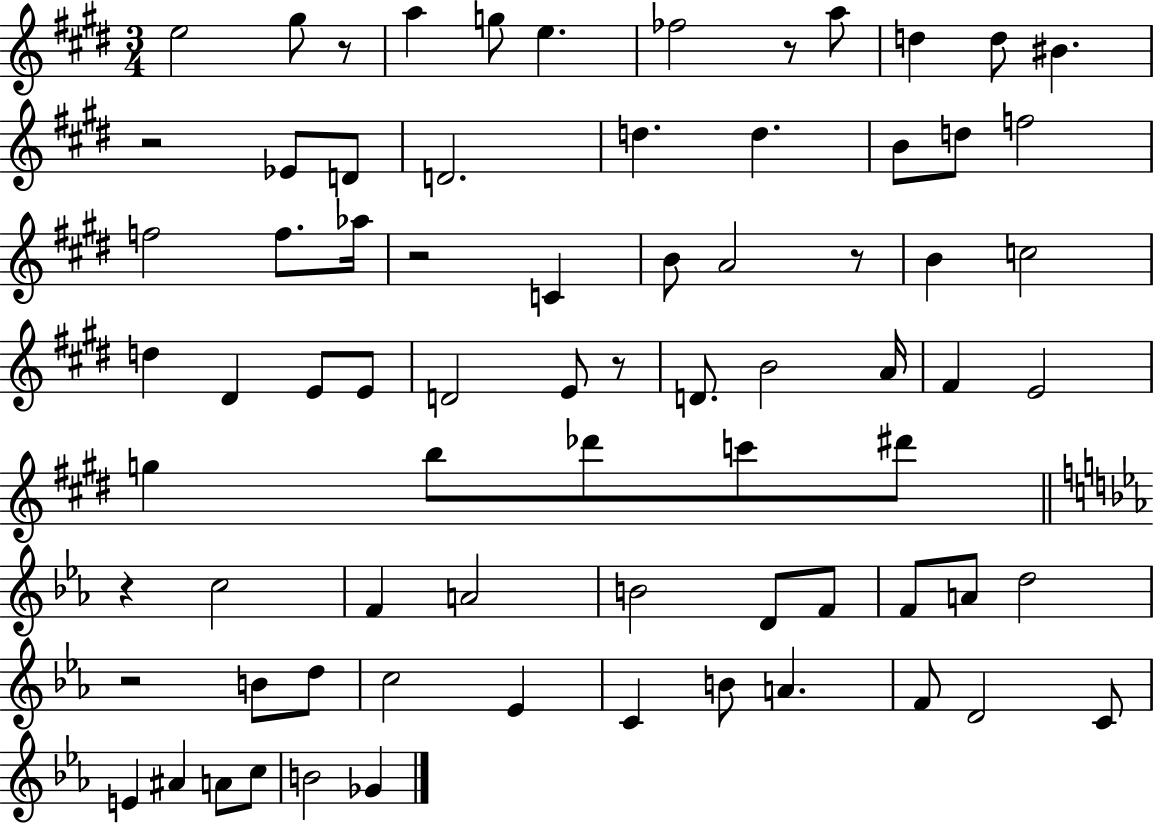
X:1
T:
M:3/4
L:1/8
K:E
e4 g z | a2 =g e3 | _f4 z a | =d2 =d ^B3 |
z4 _E =D | =D6 | =d3 =d3 | B =d =f4 |
=f4 =f3/2 _a/2 | z4 =C2 | B A4 z | B2 =c4 |
=d2 ^D2 E E | =D4 E z | =D3/2 B4 A/2 | F2 E4 |
=g2 b _d' =c' ^d' ||
K:Cm
z2 c4 | F2 =A4 | =B4 D F | F =A d4 |
z4 =B d | c4 E2 | C2 =B =A3 | F D4 C |
=E2 ^A2 =A c | =B4 _G2 |]